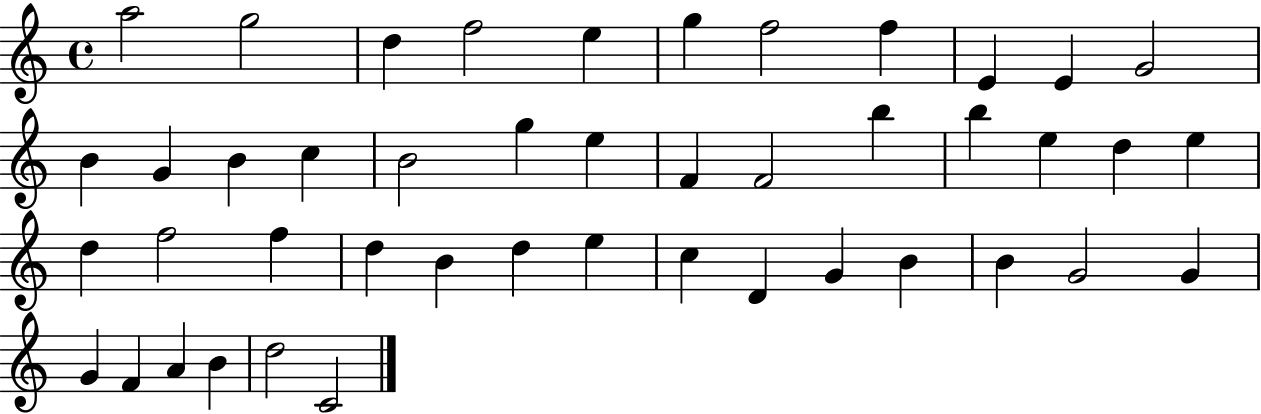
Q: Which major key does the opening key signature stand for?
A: C major